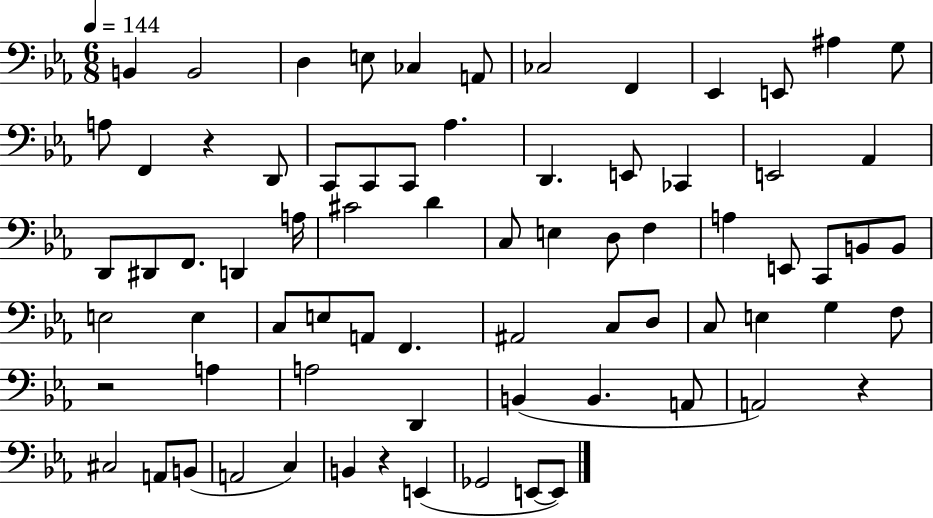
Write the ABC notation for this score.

X:1
T:
M:6/8
L:1/8
Q:1/4=144
K:Eb clef=bass
=B,,2 =B,,4 | D,2 =E, _C,2 =A,, | _C,4 F,,2 | E,,2 =E,, ^A,2 G, |
=A, F,,2 z2 D,, | C,, C,, C,, A,3 | D,,3 =E,, _C,,2 | =E,,4 A,,2 |
D,, ^D,, F,,3/2 =D,,2 =A,/2 | ^C4 D2 | C, =E,2 D, F,2 | =A,2 =E,, C,, =B,, =B,, |
=E,4 =E,2 | C, =E, =A,, F,,3 | ^A,,4 C, D, | C, =E,2 G,2 F, |
z4 =A,2 | =A,4 D,,2 | (=B,,2 =B,,3 =A,, | =A,,4) z2 |
^C,4 =A,, (=B,, | =A,,4 C,2) | =B,,2 z2 (=E,,2 | _G,,4 =E,,- =E,,) |]